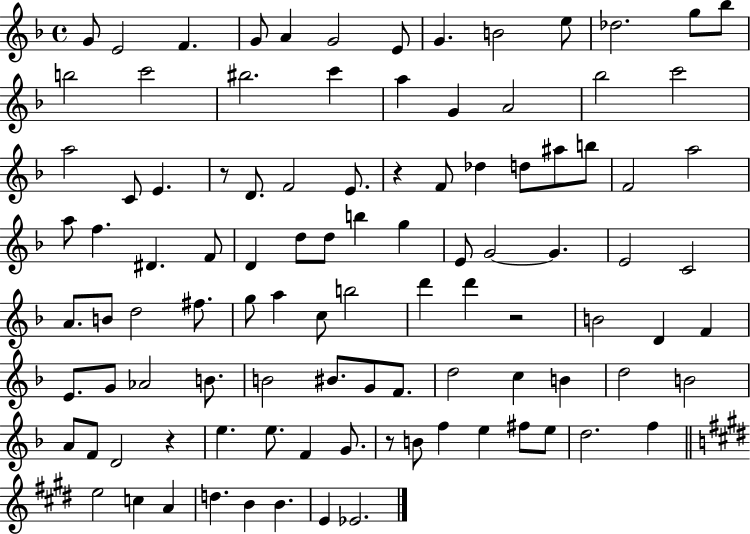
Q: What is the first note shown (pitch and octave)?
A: G4